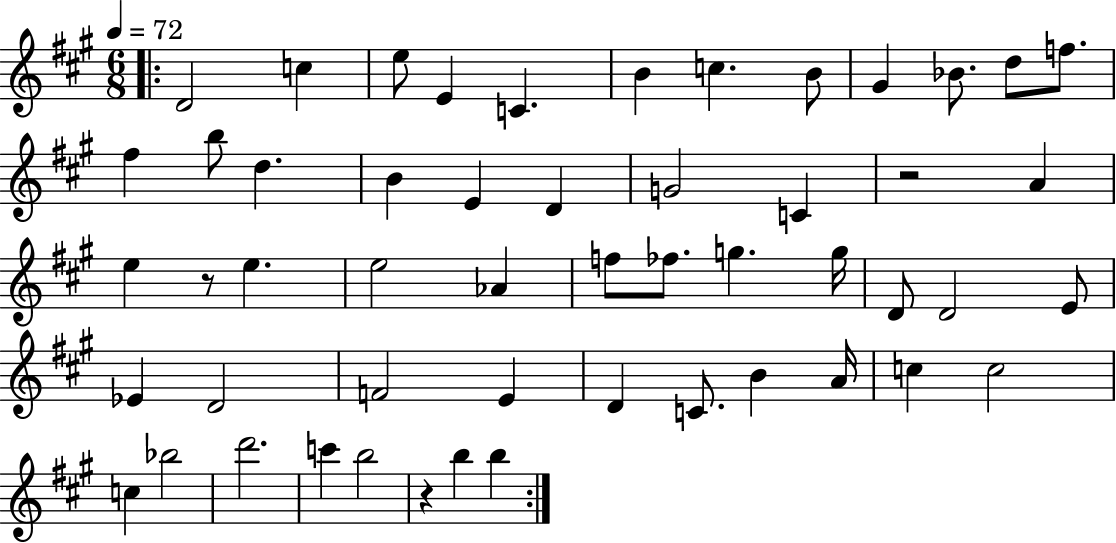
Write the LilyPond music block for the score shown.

{
  \clef treble
  \numericTimeSignature
  \time 6/8
  \key a \major
  \tempo 4 = 72
  \repeat volta 2 { \bar ".|:" d'2 c''4 | e''8 e'4 c'4. | b'4 c''4. b'8 | gis'4 bes'8. d''8 f''8. | \break fis''4 b''8 d''4. | b'4 e'4 d'4 | g'2 c'4 | r2 a'4 | \break e''4 r8 e''4. | e''2 aes'4 | f''8 fes''8. g''4. g''16 | d'8 d'2 e'8 | \break ees'4 d'2 | f'2 e'4 | d'4 c'8. b'4 a'16 | c''4 c''2 | \break c''4 bes''2 | d'''2. | c'''4 b''2 | r4 b''4 b''4 | \break }
}